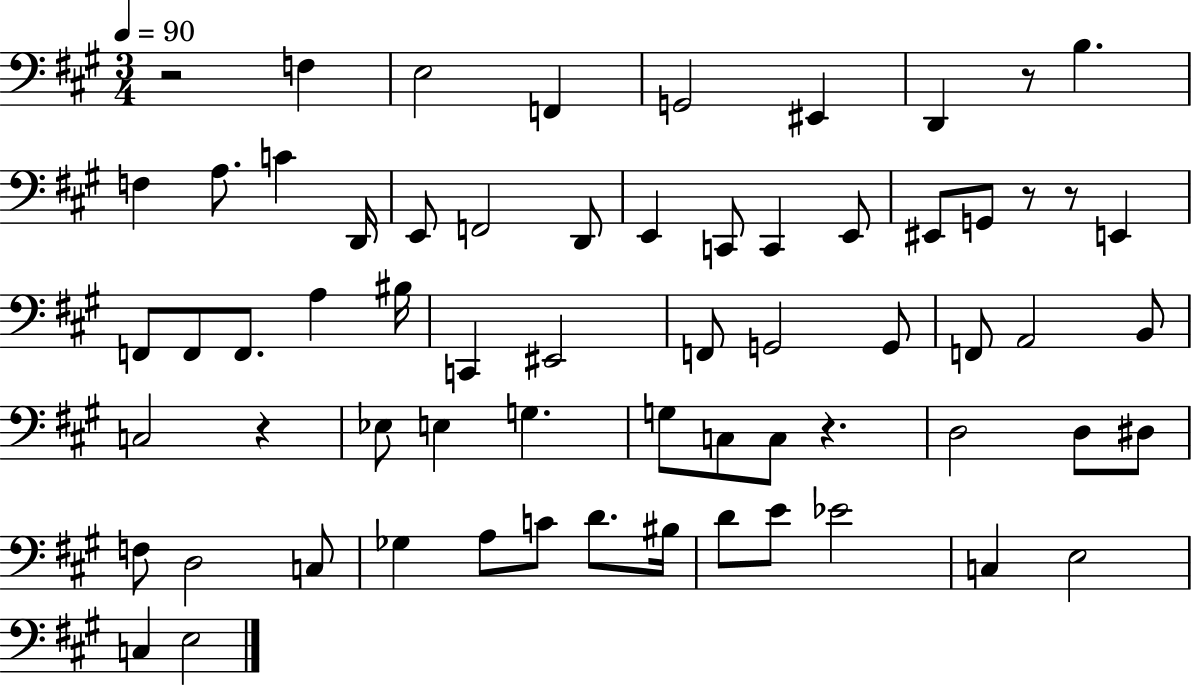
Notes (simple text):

R/h F3/q E3/h F2/q G2/h E#2/q D2/q R/e B3/q. F3/q A3/e. C4/q D2/s E2/e F2/h D2/e E2/q C2/e C2/q E2/e E#2/e G2/e R/e R/e E2/q F2/e F2/e F2/e. A3/q B#3/s C2/q E#2/h F2/e G2/h G2/e F2/e A2/h B2/e C3/h R/q Eb3/e E3/q G3/q. G3/e C3/e C3/e R/q. D3/h D3/e D#3/e F3/e D3/h C3/e Gb3/q A3/e C4/e D4/e. B#3/s D4/e E4/e Eb4/h C3/q E3/h C3/q E3/h